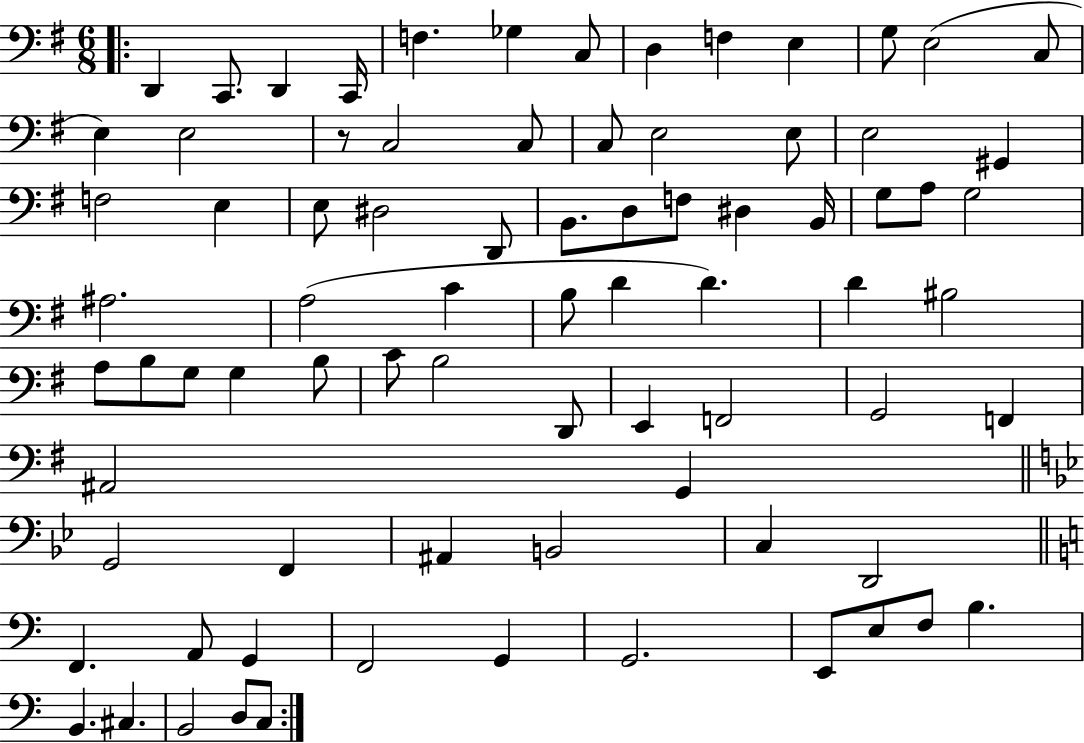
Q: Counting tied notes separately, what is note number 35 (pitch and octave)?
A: G3